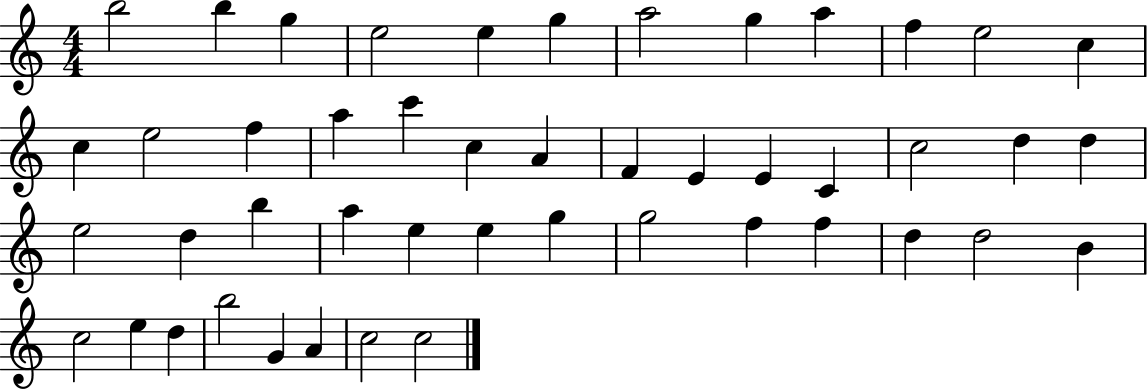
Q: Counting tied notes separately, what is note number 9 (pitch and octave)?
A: A5